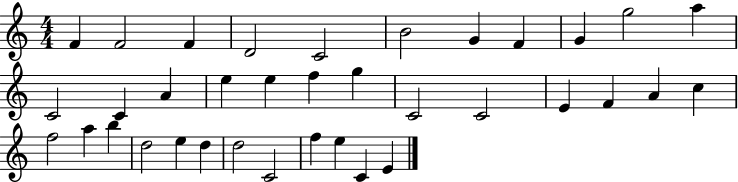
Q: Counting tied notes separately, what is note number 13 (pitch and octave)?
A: C4